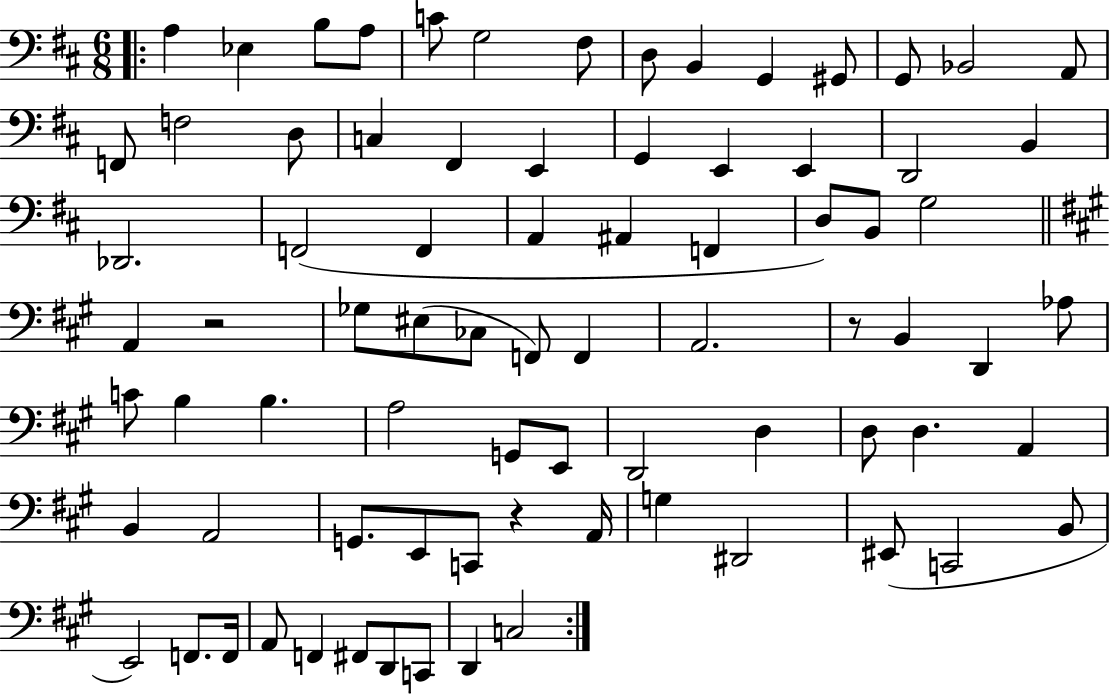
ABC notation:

X:1
T:
M:6/8
L:1/8
K:D clef=bass
|: A,2 _E,2 B, A, | =C G,4 F, | D, B,,2 G,,2 ^G,, | G,, _B,,4 A,, |
=F,, =F,4 D, | =C,2 F,,2 E,,2 | G,,2 E,,2 E,,2 | D,,4 B,,2 |
_D,,6 | (=F,,4 =F,,2 | A,,2 ^A,,2 =F,,2 | D,) B,, G,4 ||
K:A clef=bass
A,,2 z4 | _G, (^E, _C, =F,,) =F,,2 | A,,6 | z B,,2 D,,2 _A, |
=C B,2 B,3 | A,4 =G,, E,, | D,,4 D,2 | D, D,3 A,,2 |
B,,2 A,,4 | =G,,3/2 E,, =C,, z2 A,,/2 | =G,2 ^D,,4 | (^E,, =C,,4 B,, |
E,,4) =F,,3/2 =F,,/2 | A,, =F,,2 ^F,, D,, =C,, | D,,2 =C,4 :|